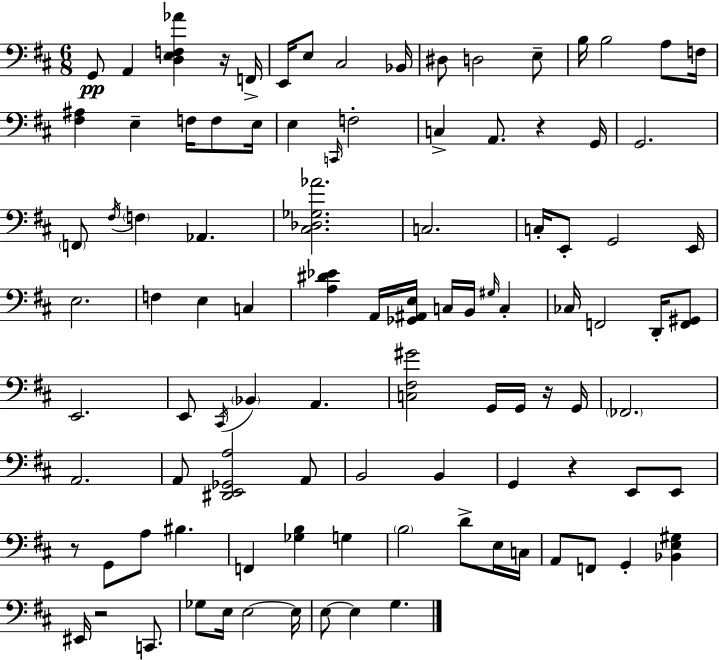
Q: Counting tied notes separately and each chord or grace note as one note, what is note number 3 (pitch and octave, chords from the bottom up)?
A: [D3,E3,F3,Ab4]